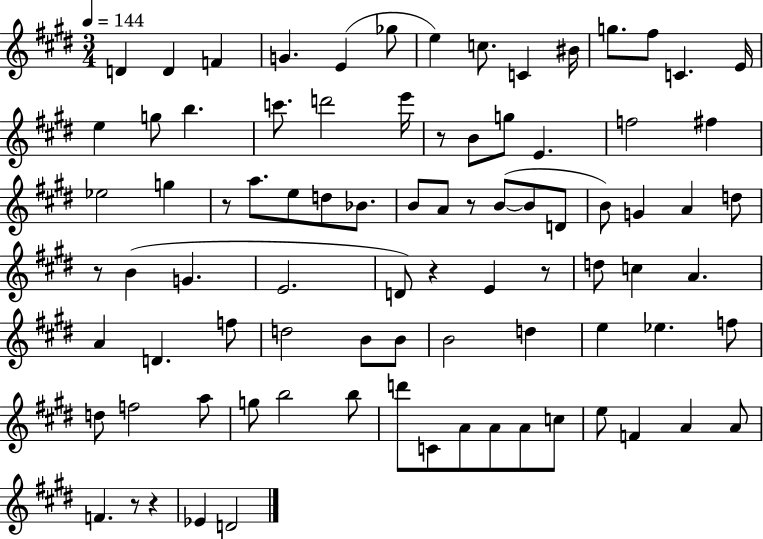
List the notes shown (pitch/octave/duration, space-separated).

D4/q D4/q F4/q G4/q. E4/q Gb5/e E5/q C5/e. C4/q B#4/s G5/e. F#5/e C4/q. E4/s E5/q G5/e B5/q. C6/e. D6/h E6/s R/e B4/e G5/e E4/q. F5/h F#5/q Eb5/h G5/q R/e A5/e. E5/e D5/e Bb4/e. B4/e A4/e R/e B4/e B4/e D4/e B4/e G4/q A4/q D5/e R/e B4/q G4/q. E4/h. D4/e R/q E4/q R/e D5/e C5/q A4/q. A4/q D4/q. F5/e D5/h B4/e B4/e B4/h D5/q E5/q Eb5/q. F5/e D5/e F5/h A5/e G5/e B5/h B5/e D6/e C4/e A4/e A4/e A4/e C5/e E5/e F4/q A4/q A4/e F4/q. R/e R/q Eb4/q D4/h